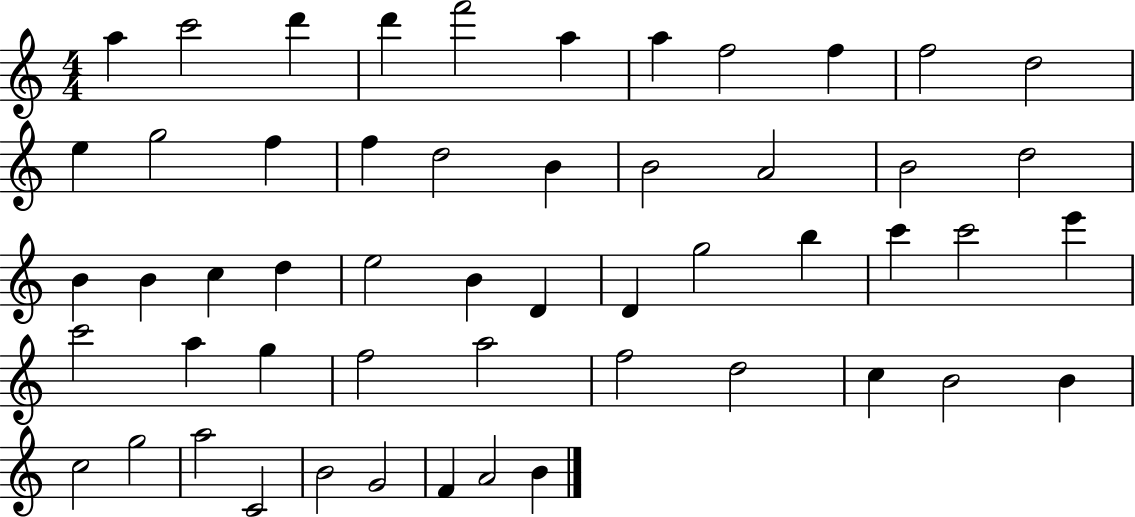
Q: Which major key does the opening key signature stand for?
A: C major